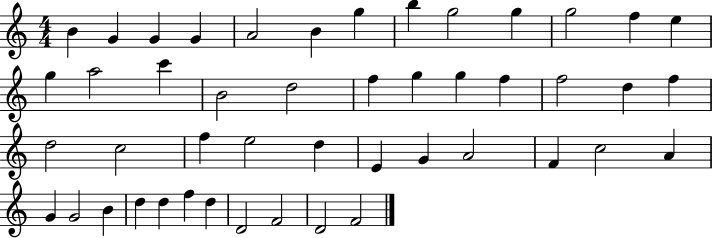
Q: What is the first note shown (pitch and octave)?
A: B4